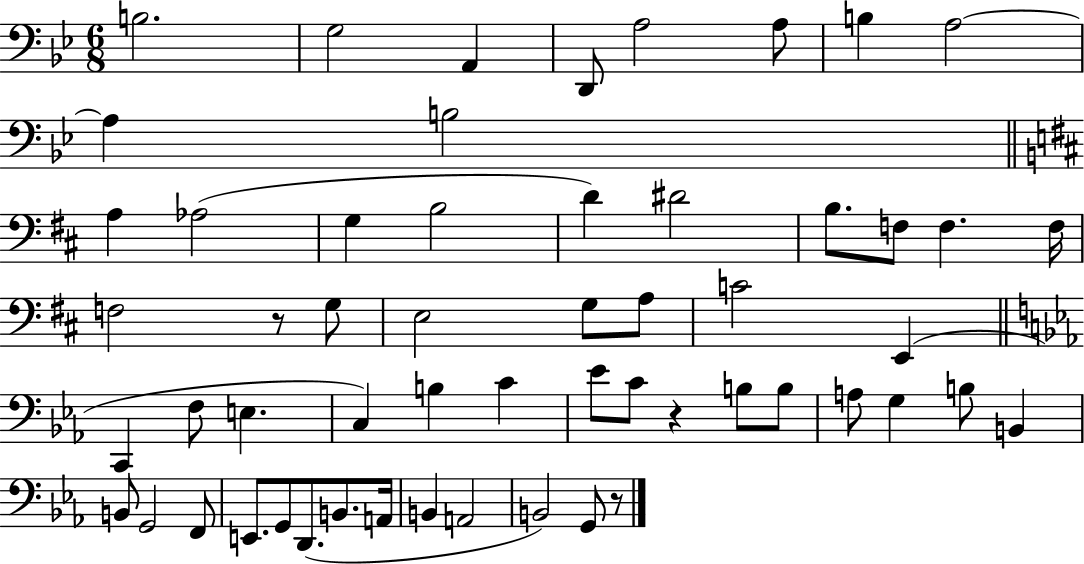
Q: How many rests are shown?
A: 3